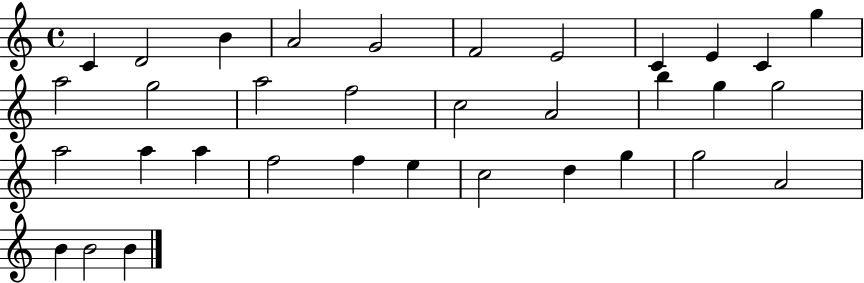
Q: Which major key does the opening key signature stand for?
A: C major